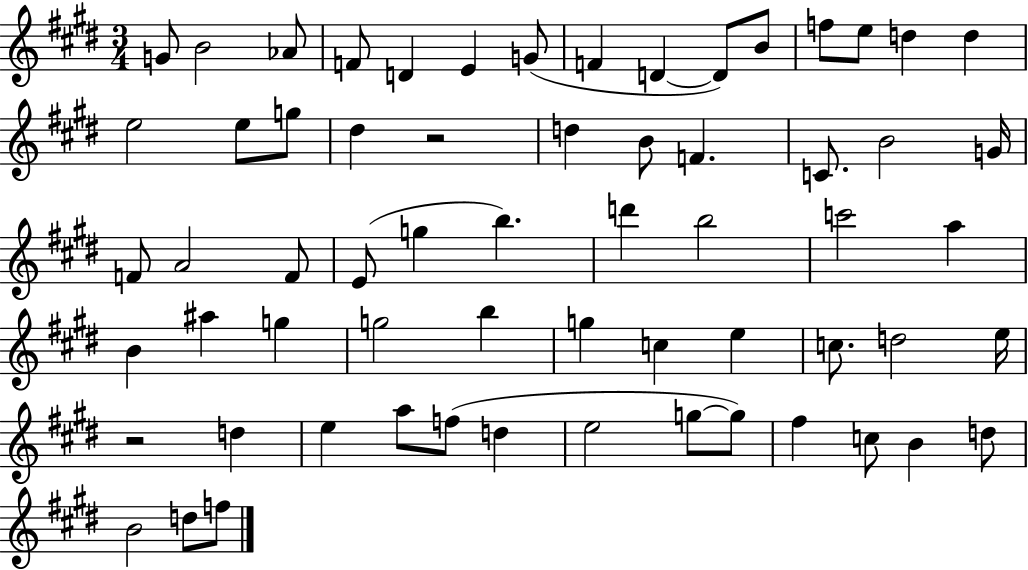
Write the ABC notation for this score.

X:1
T:
M:3/4
L:1/8
K:E
=G B4 _A | =F =D2 E2 (=G | =F2 =D2- =D) B | =f e =d2 =d2 |
e4 e =g | d2 z4 | =d2 B =F3 | =C3/2 B4 =G/2 |
=F A4 =F | (E =g2 b3) | =d'2 b4 | =c'4 a2 |
B2 ^a2 =g2 | =g4 b2 | =g2 =c2 e2 | =c3/2 =d4 e/2 |
z4 =d2 | e2 a (=f =d2 | e4 =g- =g) | f2 =c B2 =d |
B4 =d =f |]